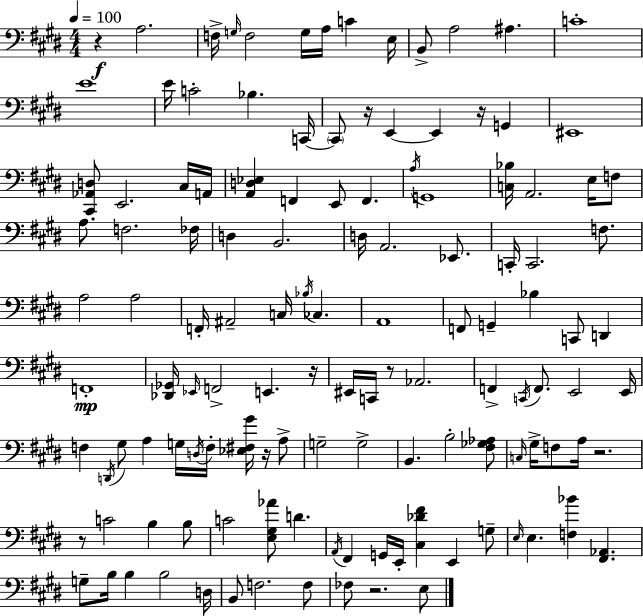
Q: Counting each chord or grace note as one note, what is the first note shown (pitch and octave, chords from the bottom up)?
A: A3